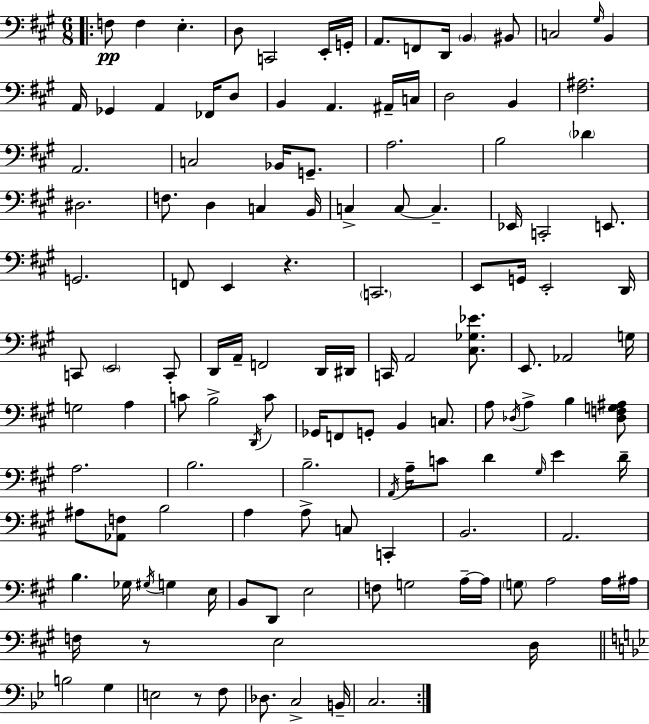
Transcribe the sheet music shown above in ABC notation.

X:1
T:
M:6/8
L:1/8
K:A clef=bass
|: !pp!=F, =F,2 .E,3 | D, =C,,4 .E,,/2 .=G,,/2 | A,,3/2 =F,, D,,/2 B,,2 ^B,, | =C,4 {G,/2} B,,2 |
A,,/2 _G,,2 A,,2 _F,,/2 D, | B,,2 A,,3 !tenuto!^A,,/2 =C,/2 | D,4 B,,2 | [F,^A,]6 |
A,,6 | =C,4 _B,,/2 !tenuto!=G,,3/2 | A,6 | B,4 _D2 |
^D,6 | =F,3/2 D,2 =C,2 B,,/2 | !accent!=C,2 =C,- !tenuto!=C,3 | _E,,/2 .=C,,4 =E,,3/2 |
=G,,6 | =F,, E,,2 z3 | =C,,6 | E,, =G,,/2 .E,,4 D,,/2 |
=C,, E,,4 .=C,, | D,,/2 !tenuto!A,,/2 =F,,4 D,,/2 ^D,,/2 | =C,,/2 A,,4 [^C,_G,_E]3/2 | E,,3/2 _A,,4 =G,/2 |
=G,4 A,2 | =C !accent!B,4 {/D,,/2} =C | _G,,/2 =F,, .=G,, B,,2 =C,3/2 | A, {/_D,/2} !accent!A,2 B,2 [_D,=F,=G,^A,] |
A,6 | B,6 | !tenuto!B,6 | {/A,,/2} !tenuto!A,/2 =C D2 {G,/2} E2 !tenuto!D/2 |
^A, [_A,,=F,] B,4 | A,2 !accent!A, =C, .=C,,2 | B,,6 | A,,6 |
B,3 _G,/2 {/^G,/2} =G,2 E,/2 | B,, D,, E,4 | =F, =G,4 !tenuto!A,/2- A,/2 | =G, A,4 A,/2 ^A,/2 |
=F,/2 z E,4 D,/2 ||
K:Bb clef=bass
=B,4 G,2 | =E,4 z F, | _D,3/2 !accent!C,4 !tenuto!=B,,/2 | C,6 :|